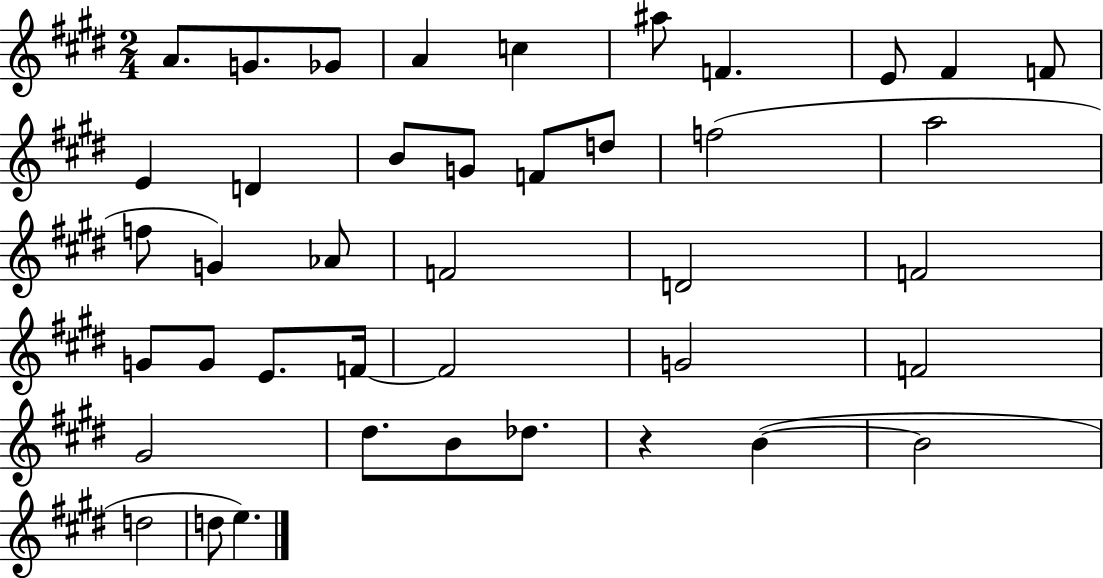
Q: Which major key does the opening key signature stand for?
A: E major